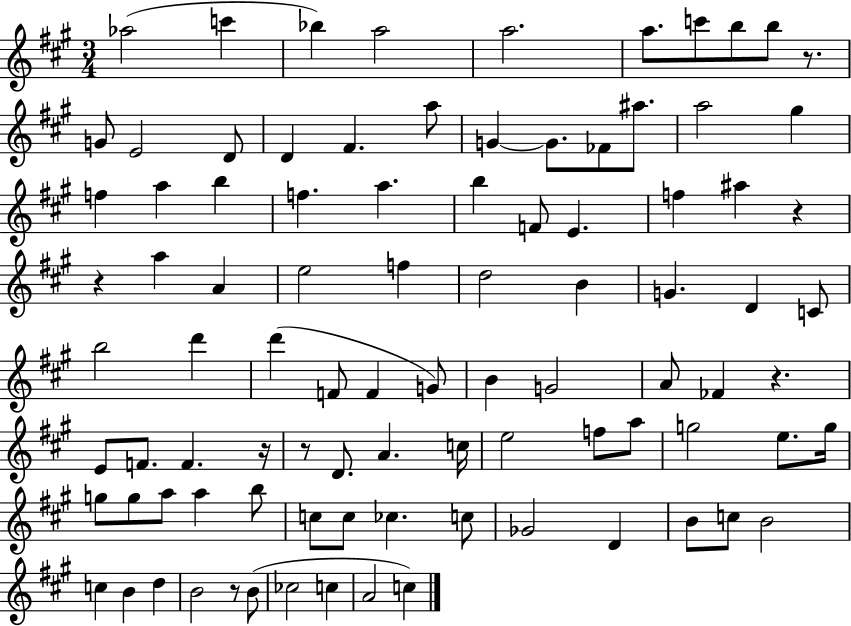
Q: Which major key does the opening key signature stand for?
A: A major